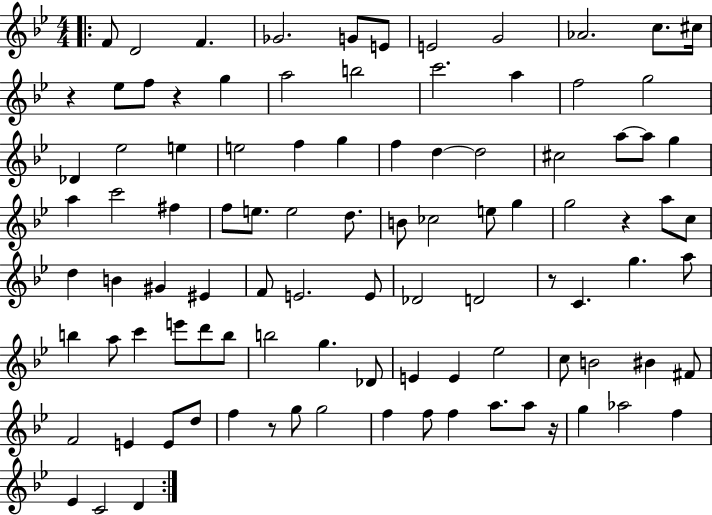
{
  \clef treble
  \numericTimeSignature
  \time 4/4
  \key bes \major
  \repeat volta 2 { \bar ".|:" f'8 d'2 f'4. | ges'2. g'8 e'8 | e'2 g'2 | aes'2. c''8. cis''16 | \break r4 ees''8 f''8 r4 g''4 | a''2 b''2 | c'''2. a''4 | f''2 g''2 | \break des'4 ees''2 e''4 | e''2 f''4 g''4 | f''4 d''4~ d''2 | cis''2 a''8~ a''8 g''4 | \break a''4 c'''2 fis''4 | f''8 e''8. e''2 d''8. | b'8 ces''2 e''8 g''4 | g''2 r4 a''8 c''8 | \break d''4 b'4 gis'4 eis'4 | f'8 e'2. e'8 | des'2 d'2 | r8 c'4. g''4. a''8 | \break b''4 a''8 c'''4 e'''8 d'''8 b''8 | b''2 g''4. des'8 | e'4 e'4 ees''2 | c''8 b'2 bis'4 fis'8 | \break f'2 e'4 e'8 d''8 | f''4 r8 g''8 g''2 | f''4 f''8 f''4 a''8. a''8 r16 | g''4 aes''2 f''4 | \break ees'4 c'2 d'4 | }
}